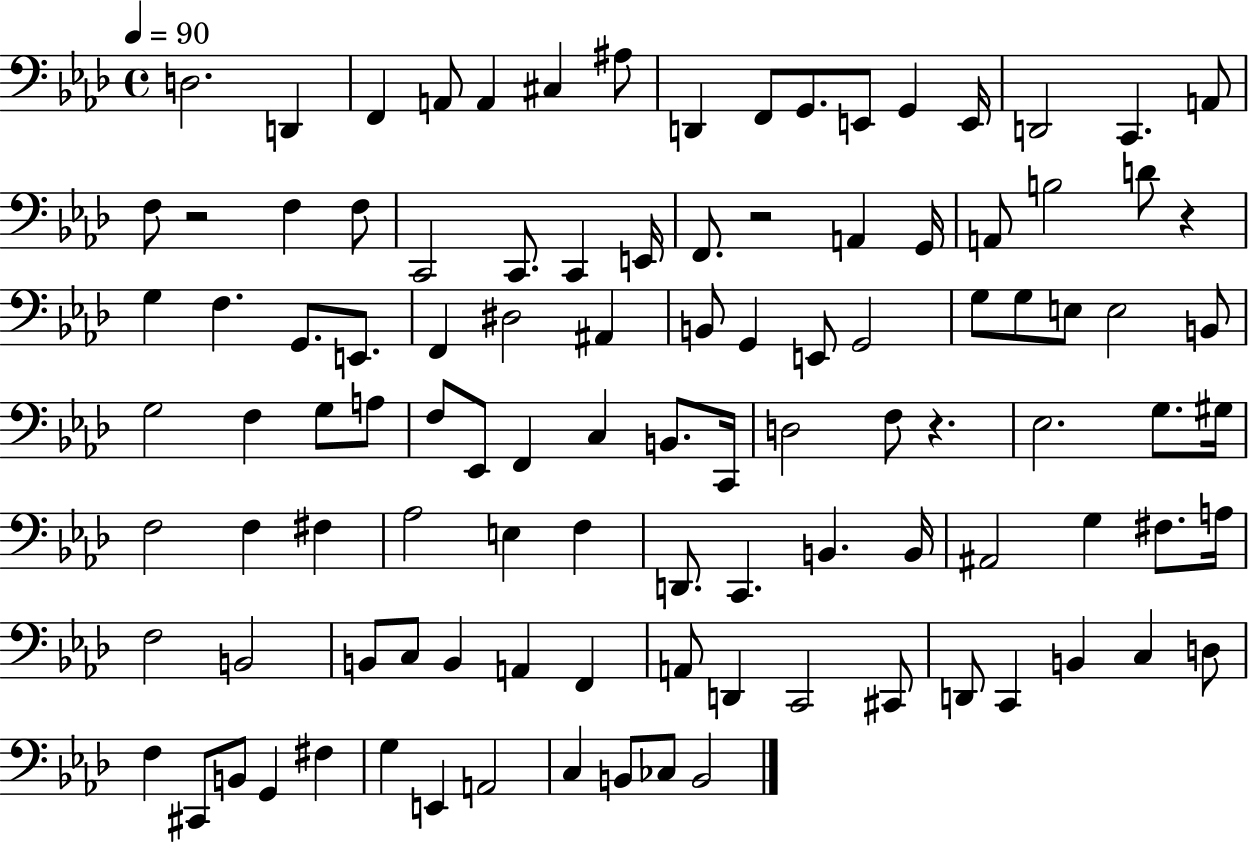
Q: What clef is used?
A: bass